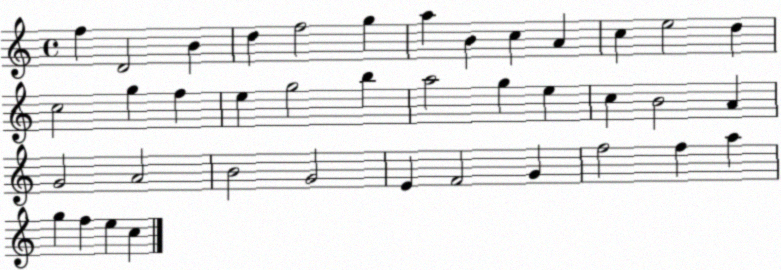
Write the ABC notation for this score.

X:1
T:
M:C
L:1/8
K:C
f2 D4 B2 | d2 f4 g2 | a2 B2 c2 A2 | c2 e4 d2 |
c4 g2 f2 | e2 g4 b2 | a4 g2 e2 | c2 B4 A2 |
G4 A4 | B4 G4 | E2 F4 G2 | f4 f2 a2 |
g2 f2 e2 c2 |]